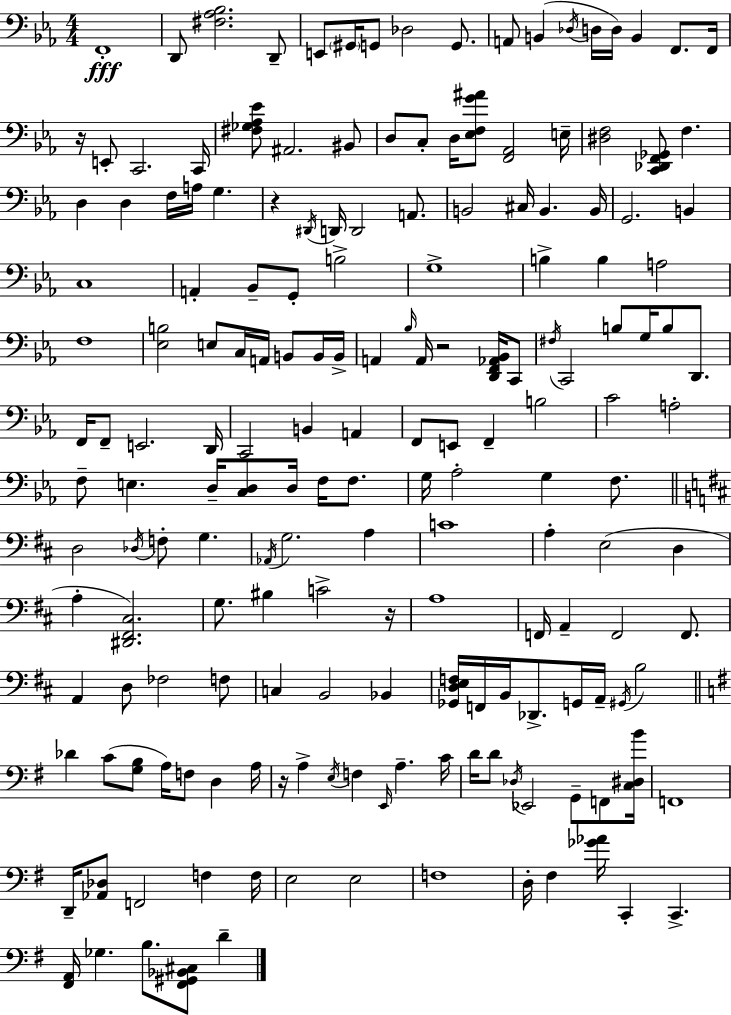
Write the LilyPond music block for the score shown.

{
  \clef bass
  \numericTimeSignature
  \time 4/4
  \key c \minor
  f,1-.\fff | d,8 <fis aes bes>2. d,8-- | e,8 \parenthesize gis,16 g,8 des2 g,8. | a,8 b,4( \acciaccatura { des16 } d16 d16) b,4 f,8. f,16 | \break r16 e,8-. c,2. c,16 | <fis ges aes ees'>8 ais,2. bis,8 | d8 c8-. d16 <ees f g' ais'>8 <f, aes,>2 e16-- | <dis f>2 <c, des, f, ges,>8 f4. | \break d4 d4 f16 a16 g4. | r4 \acciaccatura { dis,16 } d,16 d,2 a,8. | b,2 cis16 b,4. b,16 | g,2. b,4 | \break c1 | a,4-. bes,8-- g,8-. b2-> | g1-> | b4-> b4 a2 | \break f1 | <ees b>2 e8 c16 a,16 b,8 b,16 b,16-> | a,4 \grace { bes16 } a,16 r2 <d, f, aes, bes,>16 c,8 | \acciaccatura { fis16 } c,2 b8 g16 b8 d,8. | \break f,16 f,8-- e,2. d,16 | c,2 b,4 a,4 | f,8 e,8 f,4-- b2 | c'2 a2-. | \break f8-- e4. d16-- <c d>8 d16 f16 f8. | g16 aes2-. g4 f8. | \bar "||" \break \key b \minor d2 \acciaccatura { des16 } f8-. g4. | \acciaccatura { aes,16 } g2. a4 | c'1 | a4-. e2( d4 | \break a4-. <dis, fis, cis>2.) | g8. bis4 c'2-> r16 | a1 | f,16 a,4-- f,2 f,8. | \break a,4 d8 fes2 f8 | c4 b,2 bes,4 | <ges, d e f>16 f,16 b,16 des,8.-> g,16 a,16-- \acciaccatura { gis,16 } b2 | \bar "||" \break \key g \major des'4 c'8( <g b>8 a16) f8 d4 a16 | r16 a4-> \acciaccatura { e16 } f4 \grace { e,16 } a4.-- c'16 | d'16 d'8 \acciaccatura { des16 } ees,2 g,8-- f,8 <c dis b'>16 | f,1 | \break d,16-- <aes, des>8 f,2 f4 f16 | e2 e2 | f1 | d16-. fis4 <ges' aes'>16 c,4-. c,4.-> | \break <fis, a,>16 ges4. b8. <fis, gis, bes, cis>8 d'4-- | \bar "|."
}